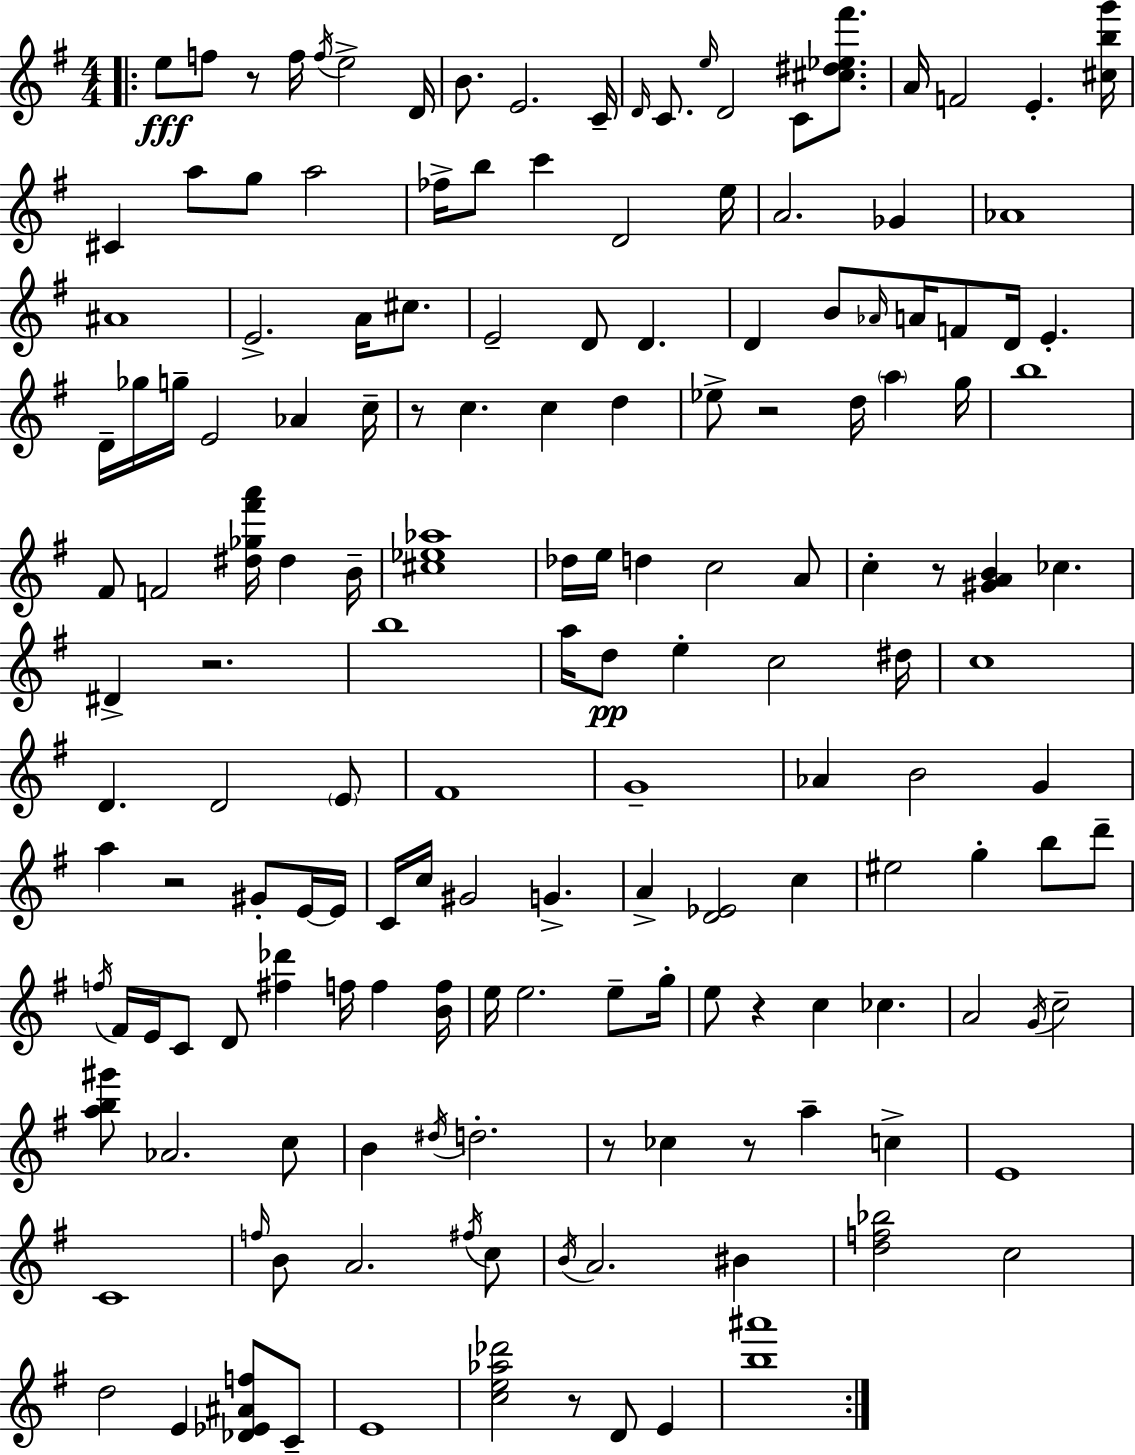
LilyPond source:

{
  \clef treble
  \numericTimeSignature
  \time 4/4
  \key g \major
  \repeat volta 2 { \bar ".|:" e''8\fff f''8 r8 f''16 \acciaccatura { f''16 } e''2-> d'16 | b'8. e'2. c'16-- | \grace { d'16 } c'8. \grace { e''16 } d'2 c'8 <cis'' dis'' ees'' fis'''>8. | a'16 f'2 e'4.-. <cis'' b'' g'''>16 | \break cis'4 a''8 g''8 a''2 | fes''16-> b''8 c'''4 d'2 e''16 | a'2. ges'4 | aes'1 | \break ais'1 | e'2.-> a'16 cis''8. | e'2-- d'8 d'4. | d'4 b'8 \grace { aes'16 } a'16 f'8 d'16 e'4.-. | \break d'16-- ges''16 g''16-- e'2 aes'4 c''16-- | r8 c''4. c''4 d''4 | ees''8-> r2 d''16 \parenthesize a''4 g''16 | b''1 | \break fis'8 f'2 <dis'' ges'' fis''' a'''>16 dis''4 b'16-- | <cis'' ees'' aes''>1 | des''16 e''16 d''4 c''2 a'8 | c''4-. r8 <gis' a' b'>4 ces''4. | \break dis'4-> r2. | b''1 | a''16 d''8\pp e''4-. c''2 dis''16 | c''1 | \break d'4. d'2 \parenthesize e'8 | fis'1 | g'1-- | aes'4 b'2 g'4 | \break a''4 r2 gis'8-. e'16~ e'16 | c'16 c''16 gis'2 g'4.-> | a'4-> <d' ees'>2 c''4 | eis''2 g''4-. b''8 d'''8-- | \break \acciaccatura { f''16 } fis'16 e'16 c'8 d'8 <fis'' des'''>4 f''16 f''4 <b' f''>16 | e''16 e''2. e''8-- g''16-. | e''8 r4 c''4 ces''4. | a'2 \acciaccatura { g'16 } c''2-- | \break <a'' b'' gis'''>8 aes'2. c''8 | b'4 \acciaccatura { dis''16 } d''2.-. | r8 ces''4 r8 a''4-- c''4-> | e'1 | \break c'1 | \grace { f''16 } b'8 a'2. \acciaccatura { fis''16 } c''8 | \acciaccatura { b'16 } a'2. bis'4 | <d'' f'' bes''>2 c''2 | \break d''2 e'4 <des' ees' ais' f''>8 c'8-- | e'1 | <c'' e'' aes'' des'''>2 r8 d'8 e'4 | <b'' ais'''>1 | \break }
}